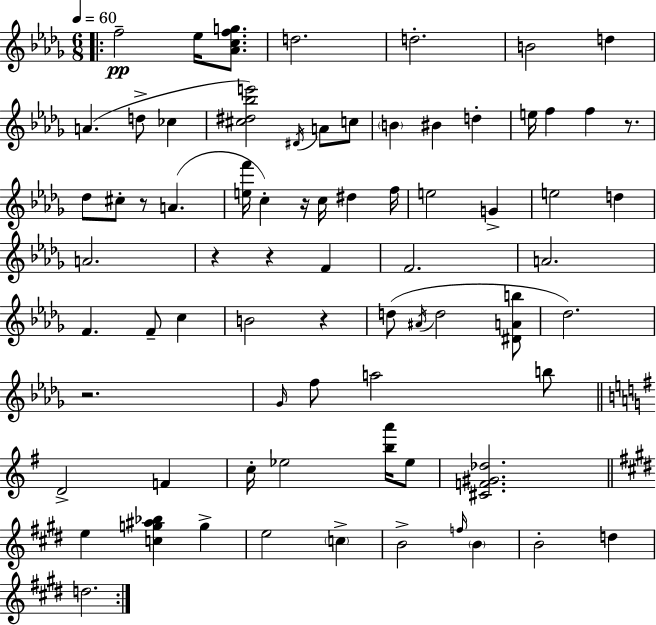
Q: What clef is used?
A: treble